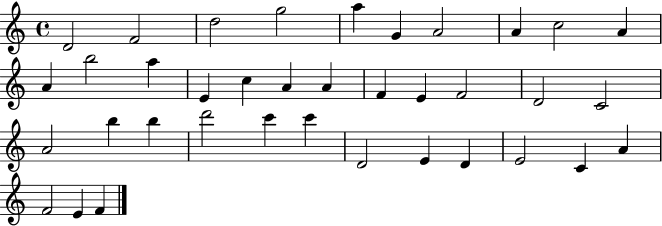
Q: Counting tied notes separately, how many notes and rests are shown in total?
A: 37